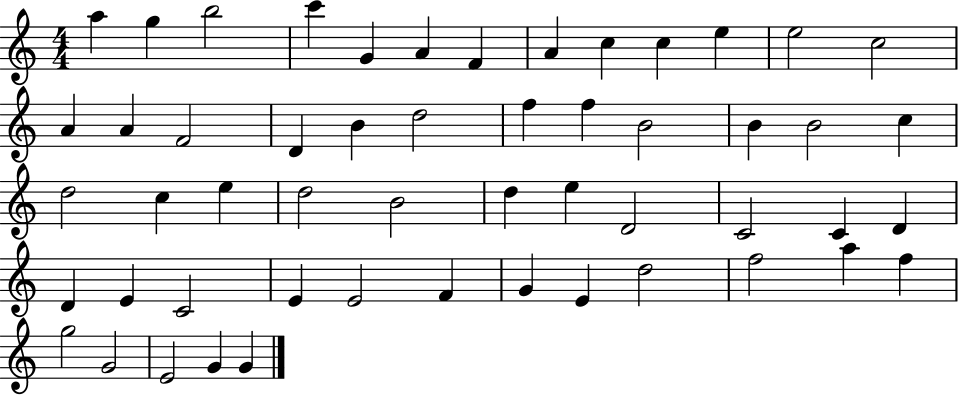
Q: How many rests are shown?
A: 0